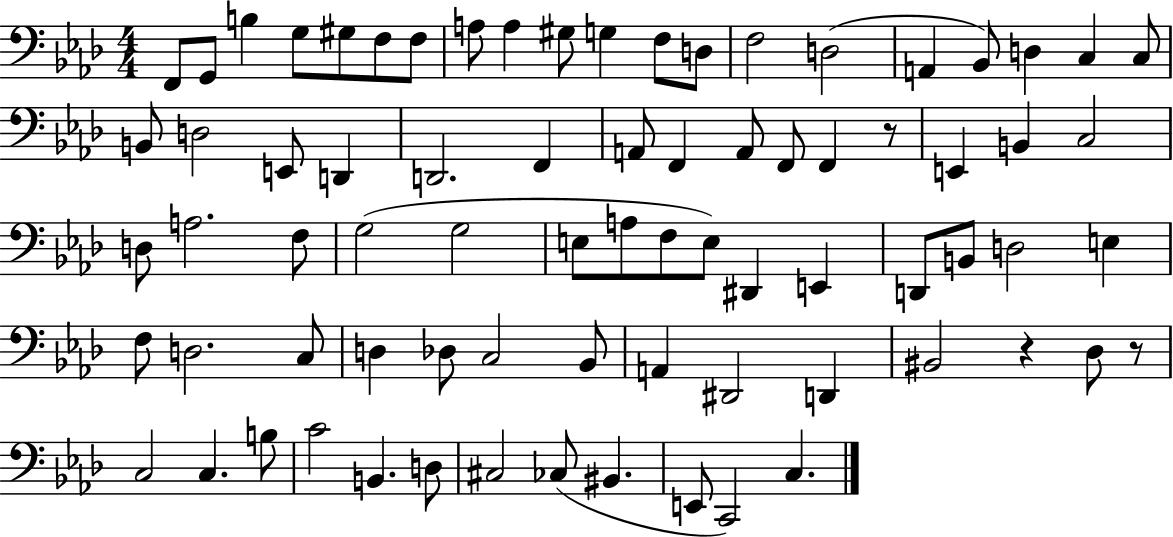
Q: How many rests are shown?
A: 3